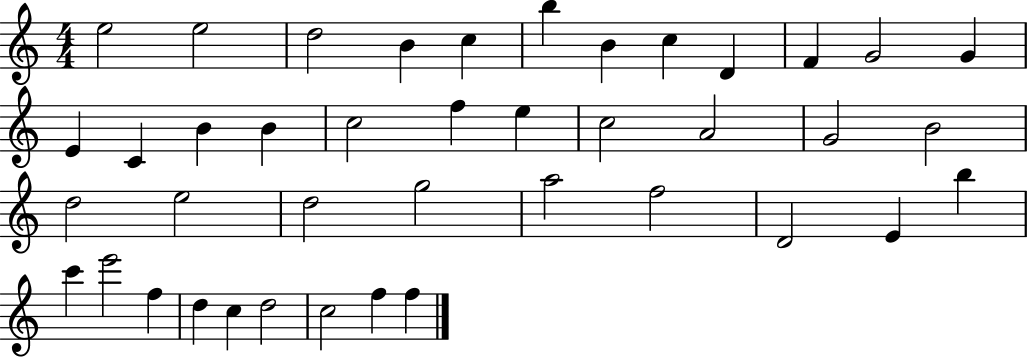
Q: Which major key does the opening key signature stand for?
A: C major